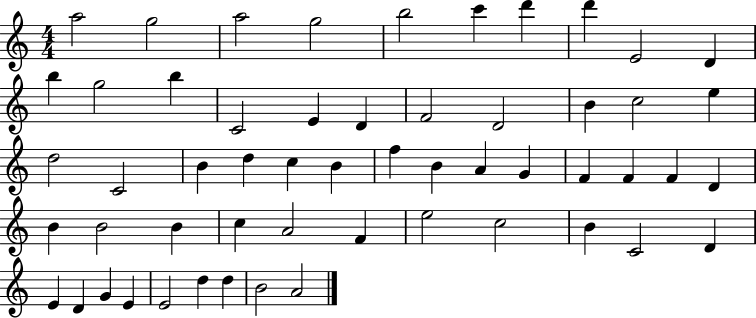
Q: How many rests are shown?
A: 0